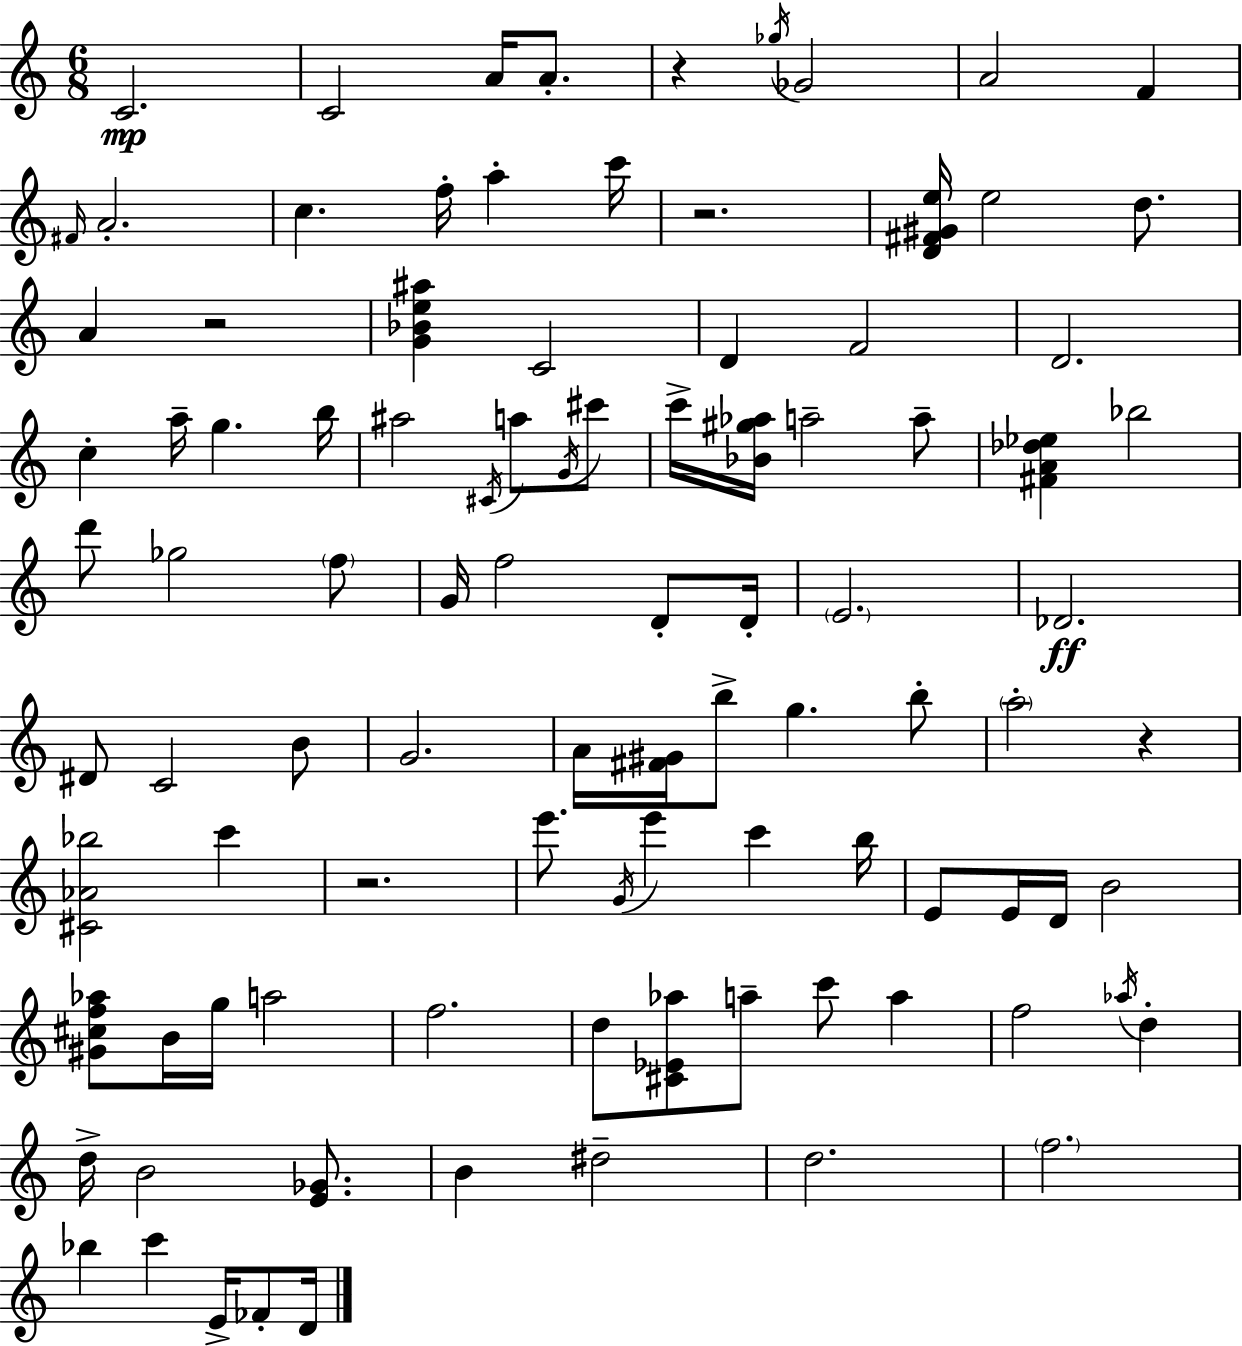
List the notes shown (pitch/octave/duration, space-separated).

C4/h. C4/h A4/s A4/e. R/q {Gb5/s} Gb4/h A4/h F4/q {F#4/s} A4/h. C5/q. F5/s A5/q C6/s R/h. [D4,F#4,G#4,E5]/s E5/h D5/e. A4/q R/h [G4,Bb4,E5,A#5]/q C4/h D4/q F4/h D4/h. C5/q A5/s G5/q. B5/s A#5/h {C#4/s} A5/e {G4/s} C#6/e C6/s [Bb4,G#5,Ab5]/s A5/h A5/e [F#4,A4,Db5,Eb5]/q Bb5/h D6/e Gb5/h F5/e G4/s F5/h D4/e D4/s E4/h. Db4/h. D#4/e C4/h B4/e G4/h. A4/s [F#4,G#4]/s B5/e G5/q. B5/e A5/h R/q [C#4,Ab4,Bb5]/h C6/q R/h. E6/e. {G4/s} E6/q C6/q B5/s E4/e E4/s D4/s B4/h [G#4,C#5,F5,Ab5]/e B4/s G5/s A5/h F5/h. D5/e [C#4,Eb4,Ab5]/e A5/e C6/e A5/q F5/h {Ab5/s} D5/q D5/s B4/h [E4,Gb4]/e. B4/q D#5/h D5/h. F5/h. Bb5/q C6/q E4/s Fb4/e D4/s